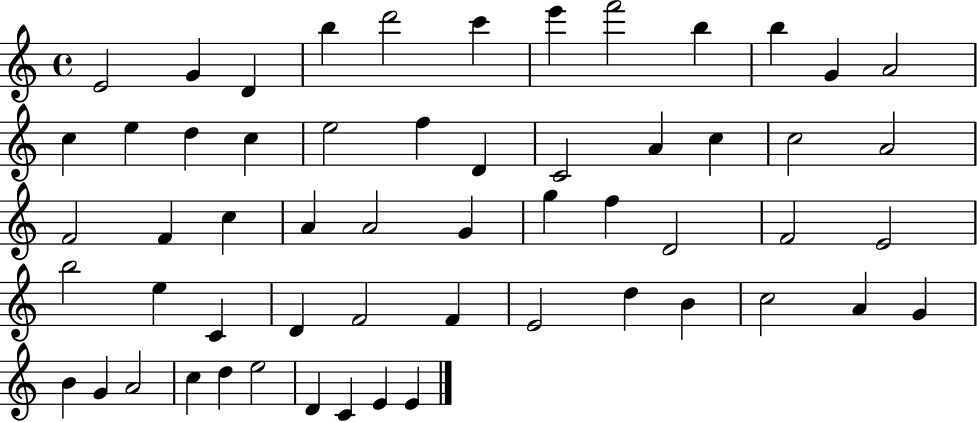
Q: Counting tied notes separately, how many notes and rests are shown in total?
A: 57